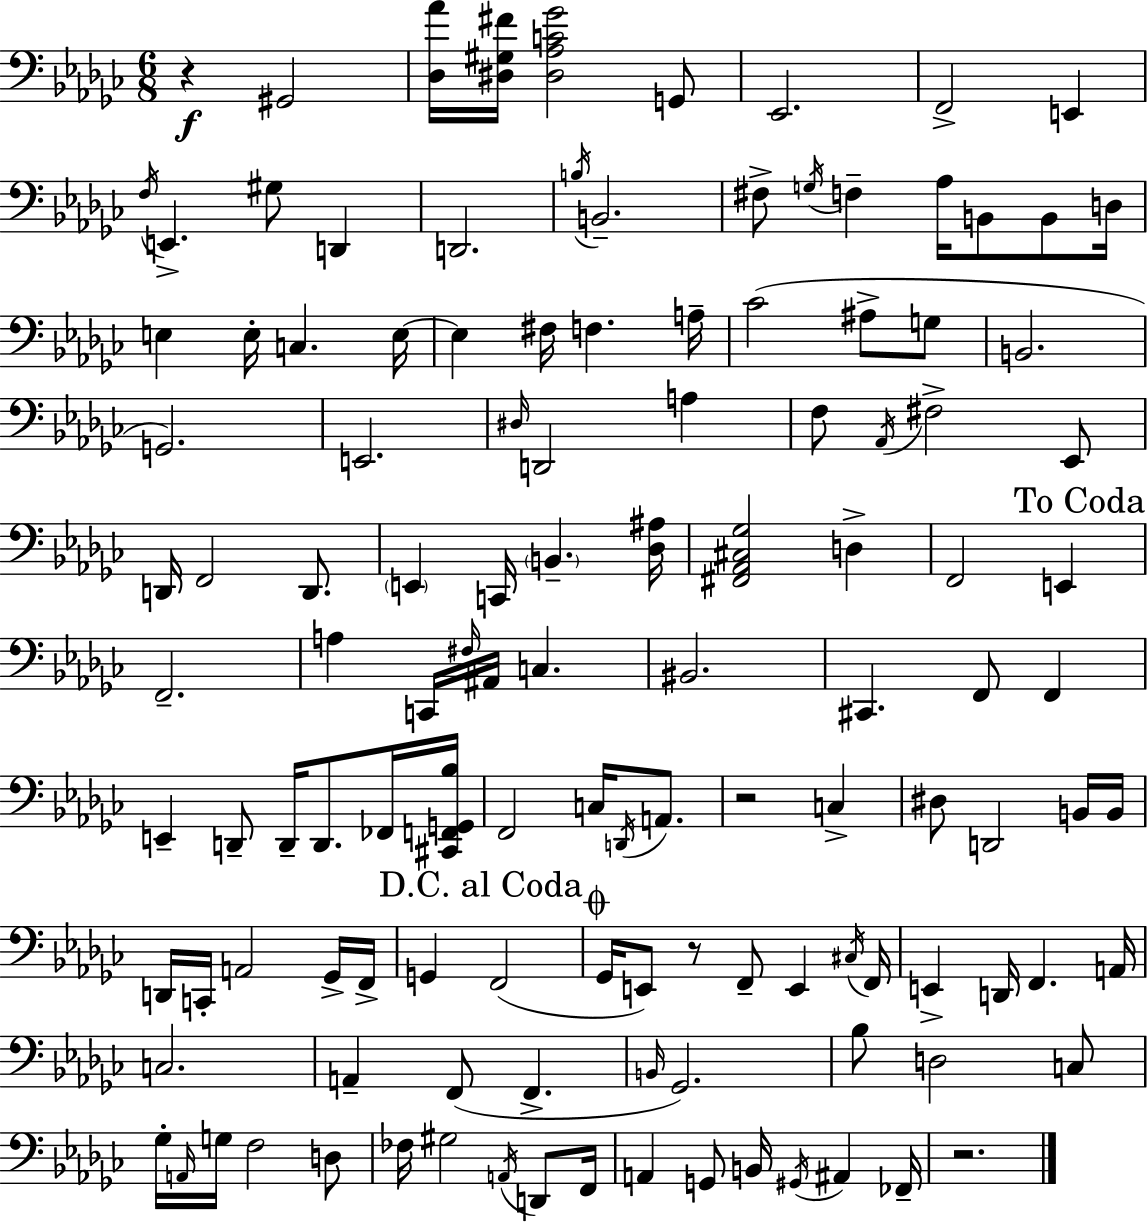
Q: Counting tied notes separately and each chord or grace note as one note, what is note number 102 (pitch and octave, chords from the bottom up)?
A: Gb2